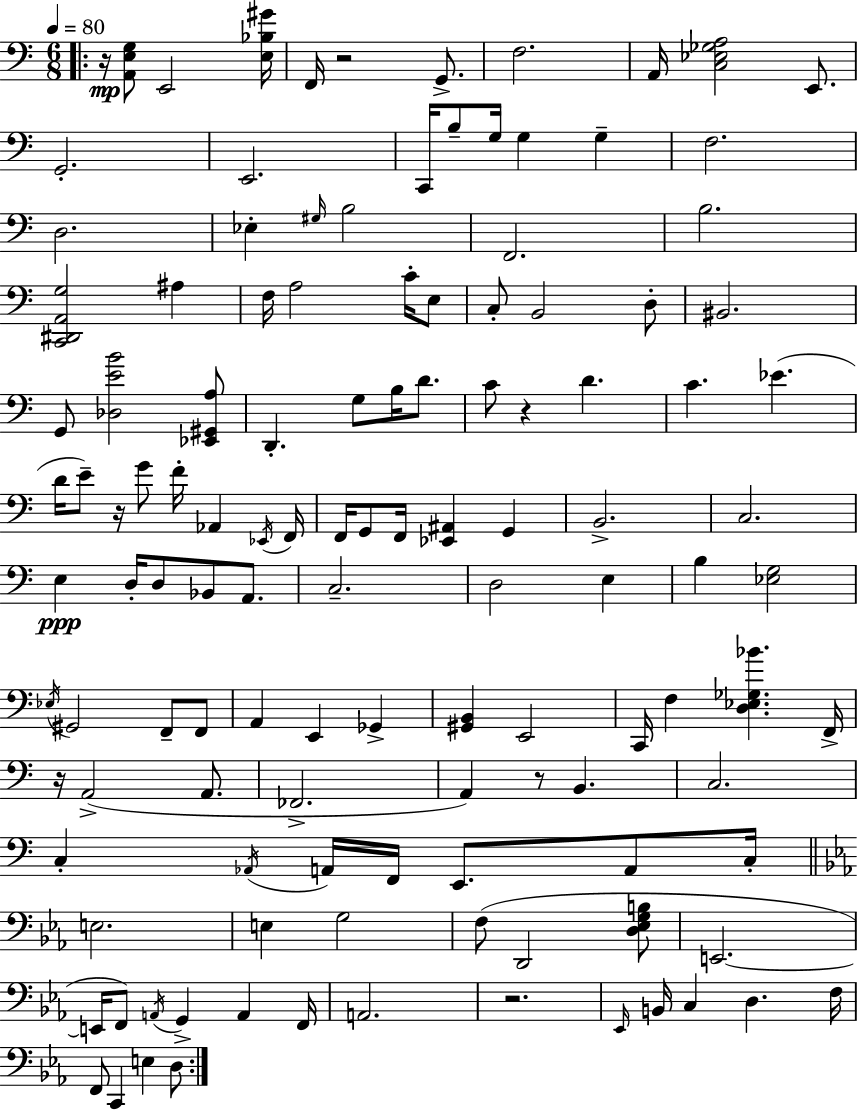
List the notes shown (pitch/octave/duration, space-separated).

R/s [A2,E3,G3]/e E2/h [E3,Bb3,G#4]/s F2/s R/h G2/e. F3/h. A2/s [C3,Eb3,Gb3,A3]/h E2/e. G2/h. E2/h. C2/s B3/e G3/s G3/q G3/q F3/h. D3/h. Eb3/q {G#3/s} B3/h F2/h. B3/h. [C2,D#2,A2,G3]/h A#3/q F3/s A3/h C4/s E3/e C3/e B2/h D3/e B#2/h. G2/e [Db3,E4,B4]/h [Eb2,G#2,A3]/e D2/q. G3/e B3/s D4/e. C4/e R/q D4/q. C4/q. Eb4/q. D4/s E4/e R/s G4/e F4/s Ab2/q {Eb2/s} F2/s F2/s G2/e F2/s [Eb2,A#2]/q G2/q B2/h. C3/h. E3/q D3/s D3/e Bb2/e A2/e. C3/h. D3/h E3/q B3/q [Eb3,G3]/h {Eb3/s} G#2/h F2/e F2/e A2/q E2/q Gb2/q [G#2,B2]/q E2/h C2/s F3/q [D3,Eb3,Gb3,Bb4]/q. F2/s R/s A2/h A2/e. Fb2/h. A2/q R/e B2/q. C3/h. C3/q {Ab2/s} A2/s F2/s E2/e. A2/e C3/s E3/h. E3/q G3/h F3/e D2/h [D3,Eb3,G3,B3]/e E2/h. E2/s F2/e {A2/s} G2/q A2/q F2/s A2/h. R/h. {Eb2/s} B2/s C3/q D3/q. F3/s F2/e C2/q E3/q D3/e